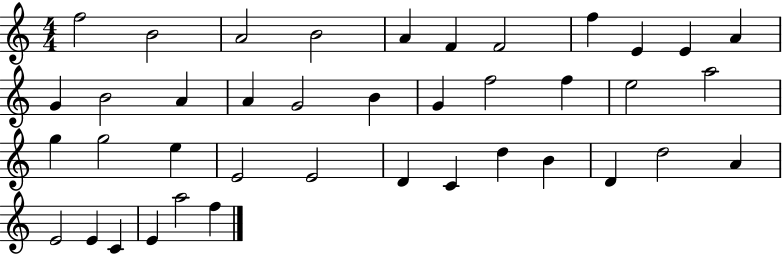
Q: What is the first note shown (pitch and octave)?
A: F5